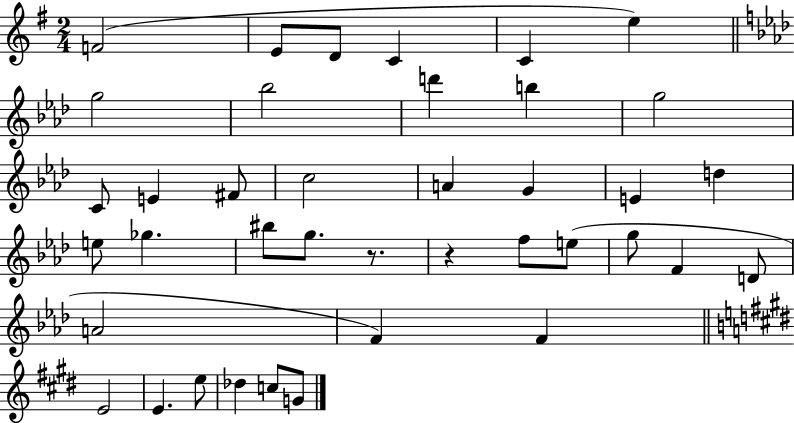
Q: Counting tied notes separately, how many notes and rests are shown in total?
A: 39